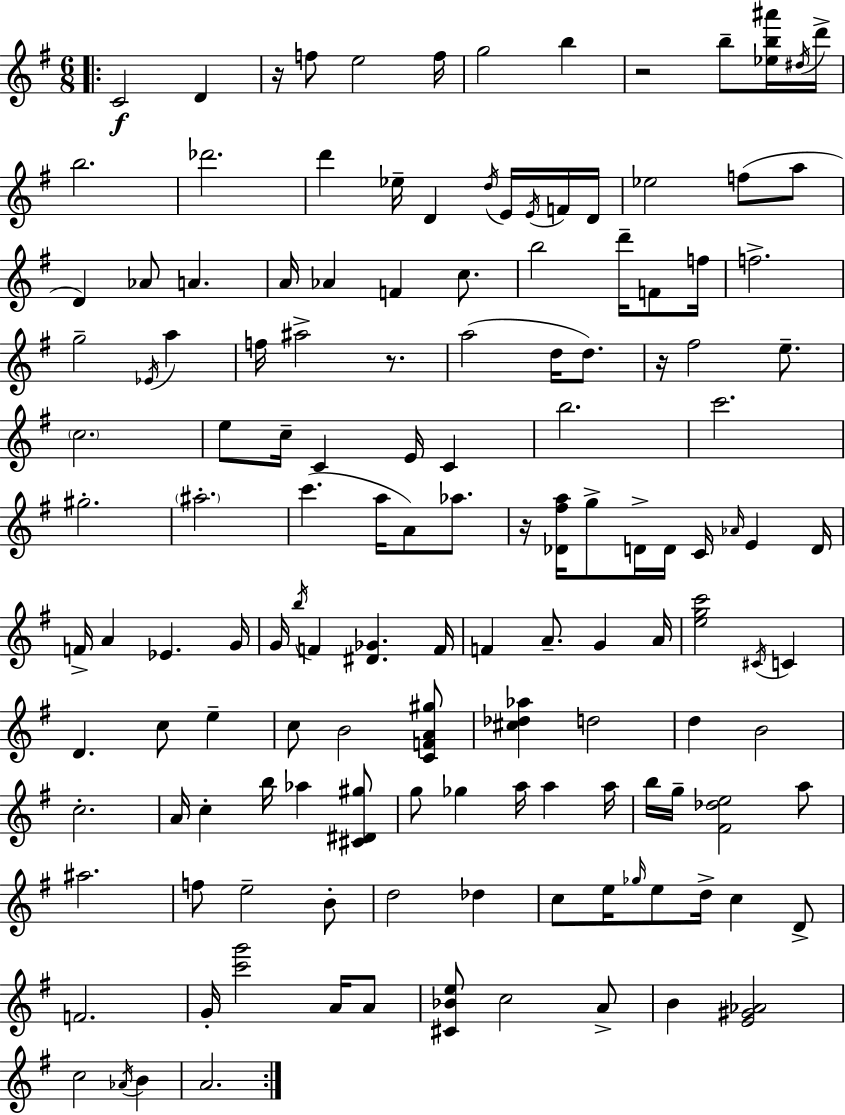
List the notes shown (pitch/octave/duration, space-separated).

C4/h D4/q R/s F5/e E5/h F5/s G5/h B5/q R/h B5/e [Eb5,B5,A#6]/s {D#5/s} D6/s B5/h. Db6/h. D6/q Eb5/s D4/q {D5/s} E4/s {E4/s} F4/s D4/s Eb5/h F5/e A5/e D4/q Ab4/e A4/q. A4/s Ab4/q F4/q C5/e. B5/h D6/s F4/e F5/s F5/h. G5/h {Eb4/s} A5/q F5/s A#5/h R/e. A5/h D5/s D5/e. R/s F#5/h E5/e. C5/h. E5/e C5/s C4/q E4/s C4/q B5/h. C6/h. G#5/h. A#5/h. C6/q. A5/s A4/e Ab5/e. R/s [Db4,F#5,A5]/s G5/e D4/s D4/s C4/s {Ab4/s} E4/q D4/s F4/s A4/q Eb4/q. G4/s G4/s {B5/s} F4/q [D#4,Gb4]/q. F4/s F4/q A4/e. G4/q A4/s [E5,G5,C6]/h {C#4/s} C4/q D4/q. C5/e E5/q C5/e B4/h [C4,F4,A4,G#5]/e [C#5,Db5,Ab5]/q D5/h D5/q B4/h C5/h. A4/s C5/q B5/s Ab5/q [C#4,D#4,G#5]/e G5/e Gb5/q A5/s A5/q A5/s B5/s G5/s [F#4,Db5,E5]/h A5/e A#5/h. F5/e E5/h B4/e D5/h Db5/q C5/e E5/s {Gb5/s} E5/e D5/s C5/q D4/e F4/h. G4/s [C6,G6]/h A4/s A4/e [C#4,Bb4,E5]/e C5/h A4/e B4/q [E4,G#4,Ab4]/h C5/h {Ab4/s} B4/q A4/h.